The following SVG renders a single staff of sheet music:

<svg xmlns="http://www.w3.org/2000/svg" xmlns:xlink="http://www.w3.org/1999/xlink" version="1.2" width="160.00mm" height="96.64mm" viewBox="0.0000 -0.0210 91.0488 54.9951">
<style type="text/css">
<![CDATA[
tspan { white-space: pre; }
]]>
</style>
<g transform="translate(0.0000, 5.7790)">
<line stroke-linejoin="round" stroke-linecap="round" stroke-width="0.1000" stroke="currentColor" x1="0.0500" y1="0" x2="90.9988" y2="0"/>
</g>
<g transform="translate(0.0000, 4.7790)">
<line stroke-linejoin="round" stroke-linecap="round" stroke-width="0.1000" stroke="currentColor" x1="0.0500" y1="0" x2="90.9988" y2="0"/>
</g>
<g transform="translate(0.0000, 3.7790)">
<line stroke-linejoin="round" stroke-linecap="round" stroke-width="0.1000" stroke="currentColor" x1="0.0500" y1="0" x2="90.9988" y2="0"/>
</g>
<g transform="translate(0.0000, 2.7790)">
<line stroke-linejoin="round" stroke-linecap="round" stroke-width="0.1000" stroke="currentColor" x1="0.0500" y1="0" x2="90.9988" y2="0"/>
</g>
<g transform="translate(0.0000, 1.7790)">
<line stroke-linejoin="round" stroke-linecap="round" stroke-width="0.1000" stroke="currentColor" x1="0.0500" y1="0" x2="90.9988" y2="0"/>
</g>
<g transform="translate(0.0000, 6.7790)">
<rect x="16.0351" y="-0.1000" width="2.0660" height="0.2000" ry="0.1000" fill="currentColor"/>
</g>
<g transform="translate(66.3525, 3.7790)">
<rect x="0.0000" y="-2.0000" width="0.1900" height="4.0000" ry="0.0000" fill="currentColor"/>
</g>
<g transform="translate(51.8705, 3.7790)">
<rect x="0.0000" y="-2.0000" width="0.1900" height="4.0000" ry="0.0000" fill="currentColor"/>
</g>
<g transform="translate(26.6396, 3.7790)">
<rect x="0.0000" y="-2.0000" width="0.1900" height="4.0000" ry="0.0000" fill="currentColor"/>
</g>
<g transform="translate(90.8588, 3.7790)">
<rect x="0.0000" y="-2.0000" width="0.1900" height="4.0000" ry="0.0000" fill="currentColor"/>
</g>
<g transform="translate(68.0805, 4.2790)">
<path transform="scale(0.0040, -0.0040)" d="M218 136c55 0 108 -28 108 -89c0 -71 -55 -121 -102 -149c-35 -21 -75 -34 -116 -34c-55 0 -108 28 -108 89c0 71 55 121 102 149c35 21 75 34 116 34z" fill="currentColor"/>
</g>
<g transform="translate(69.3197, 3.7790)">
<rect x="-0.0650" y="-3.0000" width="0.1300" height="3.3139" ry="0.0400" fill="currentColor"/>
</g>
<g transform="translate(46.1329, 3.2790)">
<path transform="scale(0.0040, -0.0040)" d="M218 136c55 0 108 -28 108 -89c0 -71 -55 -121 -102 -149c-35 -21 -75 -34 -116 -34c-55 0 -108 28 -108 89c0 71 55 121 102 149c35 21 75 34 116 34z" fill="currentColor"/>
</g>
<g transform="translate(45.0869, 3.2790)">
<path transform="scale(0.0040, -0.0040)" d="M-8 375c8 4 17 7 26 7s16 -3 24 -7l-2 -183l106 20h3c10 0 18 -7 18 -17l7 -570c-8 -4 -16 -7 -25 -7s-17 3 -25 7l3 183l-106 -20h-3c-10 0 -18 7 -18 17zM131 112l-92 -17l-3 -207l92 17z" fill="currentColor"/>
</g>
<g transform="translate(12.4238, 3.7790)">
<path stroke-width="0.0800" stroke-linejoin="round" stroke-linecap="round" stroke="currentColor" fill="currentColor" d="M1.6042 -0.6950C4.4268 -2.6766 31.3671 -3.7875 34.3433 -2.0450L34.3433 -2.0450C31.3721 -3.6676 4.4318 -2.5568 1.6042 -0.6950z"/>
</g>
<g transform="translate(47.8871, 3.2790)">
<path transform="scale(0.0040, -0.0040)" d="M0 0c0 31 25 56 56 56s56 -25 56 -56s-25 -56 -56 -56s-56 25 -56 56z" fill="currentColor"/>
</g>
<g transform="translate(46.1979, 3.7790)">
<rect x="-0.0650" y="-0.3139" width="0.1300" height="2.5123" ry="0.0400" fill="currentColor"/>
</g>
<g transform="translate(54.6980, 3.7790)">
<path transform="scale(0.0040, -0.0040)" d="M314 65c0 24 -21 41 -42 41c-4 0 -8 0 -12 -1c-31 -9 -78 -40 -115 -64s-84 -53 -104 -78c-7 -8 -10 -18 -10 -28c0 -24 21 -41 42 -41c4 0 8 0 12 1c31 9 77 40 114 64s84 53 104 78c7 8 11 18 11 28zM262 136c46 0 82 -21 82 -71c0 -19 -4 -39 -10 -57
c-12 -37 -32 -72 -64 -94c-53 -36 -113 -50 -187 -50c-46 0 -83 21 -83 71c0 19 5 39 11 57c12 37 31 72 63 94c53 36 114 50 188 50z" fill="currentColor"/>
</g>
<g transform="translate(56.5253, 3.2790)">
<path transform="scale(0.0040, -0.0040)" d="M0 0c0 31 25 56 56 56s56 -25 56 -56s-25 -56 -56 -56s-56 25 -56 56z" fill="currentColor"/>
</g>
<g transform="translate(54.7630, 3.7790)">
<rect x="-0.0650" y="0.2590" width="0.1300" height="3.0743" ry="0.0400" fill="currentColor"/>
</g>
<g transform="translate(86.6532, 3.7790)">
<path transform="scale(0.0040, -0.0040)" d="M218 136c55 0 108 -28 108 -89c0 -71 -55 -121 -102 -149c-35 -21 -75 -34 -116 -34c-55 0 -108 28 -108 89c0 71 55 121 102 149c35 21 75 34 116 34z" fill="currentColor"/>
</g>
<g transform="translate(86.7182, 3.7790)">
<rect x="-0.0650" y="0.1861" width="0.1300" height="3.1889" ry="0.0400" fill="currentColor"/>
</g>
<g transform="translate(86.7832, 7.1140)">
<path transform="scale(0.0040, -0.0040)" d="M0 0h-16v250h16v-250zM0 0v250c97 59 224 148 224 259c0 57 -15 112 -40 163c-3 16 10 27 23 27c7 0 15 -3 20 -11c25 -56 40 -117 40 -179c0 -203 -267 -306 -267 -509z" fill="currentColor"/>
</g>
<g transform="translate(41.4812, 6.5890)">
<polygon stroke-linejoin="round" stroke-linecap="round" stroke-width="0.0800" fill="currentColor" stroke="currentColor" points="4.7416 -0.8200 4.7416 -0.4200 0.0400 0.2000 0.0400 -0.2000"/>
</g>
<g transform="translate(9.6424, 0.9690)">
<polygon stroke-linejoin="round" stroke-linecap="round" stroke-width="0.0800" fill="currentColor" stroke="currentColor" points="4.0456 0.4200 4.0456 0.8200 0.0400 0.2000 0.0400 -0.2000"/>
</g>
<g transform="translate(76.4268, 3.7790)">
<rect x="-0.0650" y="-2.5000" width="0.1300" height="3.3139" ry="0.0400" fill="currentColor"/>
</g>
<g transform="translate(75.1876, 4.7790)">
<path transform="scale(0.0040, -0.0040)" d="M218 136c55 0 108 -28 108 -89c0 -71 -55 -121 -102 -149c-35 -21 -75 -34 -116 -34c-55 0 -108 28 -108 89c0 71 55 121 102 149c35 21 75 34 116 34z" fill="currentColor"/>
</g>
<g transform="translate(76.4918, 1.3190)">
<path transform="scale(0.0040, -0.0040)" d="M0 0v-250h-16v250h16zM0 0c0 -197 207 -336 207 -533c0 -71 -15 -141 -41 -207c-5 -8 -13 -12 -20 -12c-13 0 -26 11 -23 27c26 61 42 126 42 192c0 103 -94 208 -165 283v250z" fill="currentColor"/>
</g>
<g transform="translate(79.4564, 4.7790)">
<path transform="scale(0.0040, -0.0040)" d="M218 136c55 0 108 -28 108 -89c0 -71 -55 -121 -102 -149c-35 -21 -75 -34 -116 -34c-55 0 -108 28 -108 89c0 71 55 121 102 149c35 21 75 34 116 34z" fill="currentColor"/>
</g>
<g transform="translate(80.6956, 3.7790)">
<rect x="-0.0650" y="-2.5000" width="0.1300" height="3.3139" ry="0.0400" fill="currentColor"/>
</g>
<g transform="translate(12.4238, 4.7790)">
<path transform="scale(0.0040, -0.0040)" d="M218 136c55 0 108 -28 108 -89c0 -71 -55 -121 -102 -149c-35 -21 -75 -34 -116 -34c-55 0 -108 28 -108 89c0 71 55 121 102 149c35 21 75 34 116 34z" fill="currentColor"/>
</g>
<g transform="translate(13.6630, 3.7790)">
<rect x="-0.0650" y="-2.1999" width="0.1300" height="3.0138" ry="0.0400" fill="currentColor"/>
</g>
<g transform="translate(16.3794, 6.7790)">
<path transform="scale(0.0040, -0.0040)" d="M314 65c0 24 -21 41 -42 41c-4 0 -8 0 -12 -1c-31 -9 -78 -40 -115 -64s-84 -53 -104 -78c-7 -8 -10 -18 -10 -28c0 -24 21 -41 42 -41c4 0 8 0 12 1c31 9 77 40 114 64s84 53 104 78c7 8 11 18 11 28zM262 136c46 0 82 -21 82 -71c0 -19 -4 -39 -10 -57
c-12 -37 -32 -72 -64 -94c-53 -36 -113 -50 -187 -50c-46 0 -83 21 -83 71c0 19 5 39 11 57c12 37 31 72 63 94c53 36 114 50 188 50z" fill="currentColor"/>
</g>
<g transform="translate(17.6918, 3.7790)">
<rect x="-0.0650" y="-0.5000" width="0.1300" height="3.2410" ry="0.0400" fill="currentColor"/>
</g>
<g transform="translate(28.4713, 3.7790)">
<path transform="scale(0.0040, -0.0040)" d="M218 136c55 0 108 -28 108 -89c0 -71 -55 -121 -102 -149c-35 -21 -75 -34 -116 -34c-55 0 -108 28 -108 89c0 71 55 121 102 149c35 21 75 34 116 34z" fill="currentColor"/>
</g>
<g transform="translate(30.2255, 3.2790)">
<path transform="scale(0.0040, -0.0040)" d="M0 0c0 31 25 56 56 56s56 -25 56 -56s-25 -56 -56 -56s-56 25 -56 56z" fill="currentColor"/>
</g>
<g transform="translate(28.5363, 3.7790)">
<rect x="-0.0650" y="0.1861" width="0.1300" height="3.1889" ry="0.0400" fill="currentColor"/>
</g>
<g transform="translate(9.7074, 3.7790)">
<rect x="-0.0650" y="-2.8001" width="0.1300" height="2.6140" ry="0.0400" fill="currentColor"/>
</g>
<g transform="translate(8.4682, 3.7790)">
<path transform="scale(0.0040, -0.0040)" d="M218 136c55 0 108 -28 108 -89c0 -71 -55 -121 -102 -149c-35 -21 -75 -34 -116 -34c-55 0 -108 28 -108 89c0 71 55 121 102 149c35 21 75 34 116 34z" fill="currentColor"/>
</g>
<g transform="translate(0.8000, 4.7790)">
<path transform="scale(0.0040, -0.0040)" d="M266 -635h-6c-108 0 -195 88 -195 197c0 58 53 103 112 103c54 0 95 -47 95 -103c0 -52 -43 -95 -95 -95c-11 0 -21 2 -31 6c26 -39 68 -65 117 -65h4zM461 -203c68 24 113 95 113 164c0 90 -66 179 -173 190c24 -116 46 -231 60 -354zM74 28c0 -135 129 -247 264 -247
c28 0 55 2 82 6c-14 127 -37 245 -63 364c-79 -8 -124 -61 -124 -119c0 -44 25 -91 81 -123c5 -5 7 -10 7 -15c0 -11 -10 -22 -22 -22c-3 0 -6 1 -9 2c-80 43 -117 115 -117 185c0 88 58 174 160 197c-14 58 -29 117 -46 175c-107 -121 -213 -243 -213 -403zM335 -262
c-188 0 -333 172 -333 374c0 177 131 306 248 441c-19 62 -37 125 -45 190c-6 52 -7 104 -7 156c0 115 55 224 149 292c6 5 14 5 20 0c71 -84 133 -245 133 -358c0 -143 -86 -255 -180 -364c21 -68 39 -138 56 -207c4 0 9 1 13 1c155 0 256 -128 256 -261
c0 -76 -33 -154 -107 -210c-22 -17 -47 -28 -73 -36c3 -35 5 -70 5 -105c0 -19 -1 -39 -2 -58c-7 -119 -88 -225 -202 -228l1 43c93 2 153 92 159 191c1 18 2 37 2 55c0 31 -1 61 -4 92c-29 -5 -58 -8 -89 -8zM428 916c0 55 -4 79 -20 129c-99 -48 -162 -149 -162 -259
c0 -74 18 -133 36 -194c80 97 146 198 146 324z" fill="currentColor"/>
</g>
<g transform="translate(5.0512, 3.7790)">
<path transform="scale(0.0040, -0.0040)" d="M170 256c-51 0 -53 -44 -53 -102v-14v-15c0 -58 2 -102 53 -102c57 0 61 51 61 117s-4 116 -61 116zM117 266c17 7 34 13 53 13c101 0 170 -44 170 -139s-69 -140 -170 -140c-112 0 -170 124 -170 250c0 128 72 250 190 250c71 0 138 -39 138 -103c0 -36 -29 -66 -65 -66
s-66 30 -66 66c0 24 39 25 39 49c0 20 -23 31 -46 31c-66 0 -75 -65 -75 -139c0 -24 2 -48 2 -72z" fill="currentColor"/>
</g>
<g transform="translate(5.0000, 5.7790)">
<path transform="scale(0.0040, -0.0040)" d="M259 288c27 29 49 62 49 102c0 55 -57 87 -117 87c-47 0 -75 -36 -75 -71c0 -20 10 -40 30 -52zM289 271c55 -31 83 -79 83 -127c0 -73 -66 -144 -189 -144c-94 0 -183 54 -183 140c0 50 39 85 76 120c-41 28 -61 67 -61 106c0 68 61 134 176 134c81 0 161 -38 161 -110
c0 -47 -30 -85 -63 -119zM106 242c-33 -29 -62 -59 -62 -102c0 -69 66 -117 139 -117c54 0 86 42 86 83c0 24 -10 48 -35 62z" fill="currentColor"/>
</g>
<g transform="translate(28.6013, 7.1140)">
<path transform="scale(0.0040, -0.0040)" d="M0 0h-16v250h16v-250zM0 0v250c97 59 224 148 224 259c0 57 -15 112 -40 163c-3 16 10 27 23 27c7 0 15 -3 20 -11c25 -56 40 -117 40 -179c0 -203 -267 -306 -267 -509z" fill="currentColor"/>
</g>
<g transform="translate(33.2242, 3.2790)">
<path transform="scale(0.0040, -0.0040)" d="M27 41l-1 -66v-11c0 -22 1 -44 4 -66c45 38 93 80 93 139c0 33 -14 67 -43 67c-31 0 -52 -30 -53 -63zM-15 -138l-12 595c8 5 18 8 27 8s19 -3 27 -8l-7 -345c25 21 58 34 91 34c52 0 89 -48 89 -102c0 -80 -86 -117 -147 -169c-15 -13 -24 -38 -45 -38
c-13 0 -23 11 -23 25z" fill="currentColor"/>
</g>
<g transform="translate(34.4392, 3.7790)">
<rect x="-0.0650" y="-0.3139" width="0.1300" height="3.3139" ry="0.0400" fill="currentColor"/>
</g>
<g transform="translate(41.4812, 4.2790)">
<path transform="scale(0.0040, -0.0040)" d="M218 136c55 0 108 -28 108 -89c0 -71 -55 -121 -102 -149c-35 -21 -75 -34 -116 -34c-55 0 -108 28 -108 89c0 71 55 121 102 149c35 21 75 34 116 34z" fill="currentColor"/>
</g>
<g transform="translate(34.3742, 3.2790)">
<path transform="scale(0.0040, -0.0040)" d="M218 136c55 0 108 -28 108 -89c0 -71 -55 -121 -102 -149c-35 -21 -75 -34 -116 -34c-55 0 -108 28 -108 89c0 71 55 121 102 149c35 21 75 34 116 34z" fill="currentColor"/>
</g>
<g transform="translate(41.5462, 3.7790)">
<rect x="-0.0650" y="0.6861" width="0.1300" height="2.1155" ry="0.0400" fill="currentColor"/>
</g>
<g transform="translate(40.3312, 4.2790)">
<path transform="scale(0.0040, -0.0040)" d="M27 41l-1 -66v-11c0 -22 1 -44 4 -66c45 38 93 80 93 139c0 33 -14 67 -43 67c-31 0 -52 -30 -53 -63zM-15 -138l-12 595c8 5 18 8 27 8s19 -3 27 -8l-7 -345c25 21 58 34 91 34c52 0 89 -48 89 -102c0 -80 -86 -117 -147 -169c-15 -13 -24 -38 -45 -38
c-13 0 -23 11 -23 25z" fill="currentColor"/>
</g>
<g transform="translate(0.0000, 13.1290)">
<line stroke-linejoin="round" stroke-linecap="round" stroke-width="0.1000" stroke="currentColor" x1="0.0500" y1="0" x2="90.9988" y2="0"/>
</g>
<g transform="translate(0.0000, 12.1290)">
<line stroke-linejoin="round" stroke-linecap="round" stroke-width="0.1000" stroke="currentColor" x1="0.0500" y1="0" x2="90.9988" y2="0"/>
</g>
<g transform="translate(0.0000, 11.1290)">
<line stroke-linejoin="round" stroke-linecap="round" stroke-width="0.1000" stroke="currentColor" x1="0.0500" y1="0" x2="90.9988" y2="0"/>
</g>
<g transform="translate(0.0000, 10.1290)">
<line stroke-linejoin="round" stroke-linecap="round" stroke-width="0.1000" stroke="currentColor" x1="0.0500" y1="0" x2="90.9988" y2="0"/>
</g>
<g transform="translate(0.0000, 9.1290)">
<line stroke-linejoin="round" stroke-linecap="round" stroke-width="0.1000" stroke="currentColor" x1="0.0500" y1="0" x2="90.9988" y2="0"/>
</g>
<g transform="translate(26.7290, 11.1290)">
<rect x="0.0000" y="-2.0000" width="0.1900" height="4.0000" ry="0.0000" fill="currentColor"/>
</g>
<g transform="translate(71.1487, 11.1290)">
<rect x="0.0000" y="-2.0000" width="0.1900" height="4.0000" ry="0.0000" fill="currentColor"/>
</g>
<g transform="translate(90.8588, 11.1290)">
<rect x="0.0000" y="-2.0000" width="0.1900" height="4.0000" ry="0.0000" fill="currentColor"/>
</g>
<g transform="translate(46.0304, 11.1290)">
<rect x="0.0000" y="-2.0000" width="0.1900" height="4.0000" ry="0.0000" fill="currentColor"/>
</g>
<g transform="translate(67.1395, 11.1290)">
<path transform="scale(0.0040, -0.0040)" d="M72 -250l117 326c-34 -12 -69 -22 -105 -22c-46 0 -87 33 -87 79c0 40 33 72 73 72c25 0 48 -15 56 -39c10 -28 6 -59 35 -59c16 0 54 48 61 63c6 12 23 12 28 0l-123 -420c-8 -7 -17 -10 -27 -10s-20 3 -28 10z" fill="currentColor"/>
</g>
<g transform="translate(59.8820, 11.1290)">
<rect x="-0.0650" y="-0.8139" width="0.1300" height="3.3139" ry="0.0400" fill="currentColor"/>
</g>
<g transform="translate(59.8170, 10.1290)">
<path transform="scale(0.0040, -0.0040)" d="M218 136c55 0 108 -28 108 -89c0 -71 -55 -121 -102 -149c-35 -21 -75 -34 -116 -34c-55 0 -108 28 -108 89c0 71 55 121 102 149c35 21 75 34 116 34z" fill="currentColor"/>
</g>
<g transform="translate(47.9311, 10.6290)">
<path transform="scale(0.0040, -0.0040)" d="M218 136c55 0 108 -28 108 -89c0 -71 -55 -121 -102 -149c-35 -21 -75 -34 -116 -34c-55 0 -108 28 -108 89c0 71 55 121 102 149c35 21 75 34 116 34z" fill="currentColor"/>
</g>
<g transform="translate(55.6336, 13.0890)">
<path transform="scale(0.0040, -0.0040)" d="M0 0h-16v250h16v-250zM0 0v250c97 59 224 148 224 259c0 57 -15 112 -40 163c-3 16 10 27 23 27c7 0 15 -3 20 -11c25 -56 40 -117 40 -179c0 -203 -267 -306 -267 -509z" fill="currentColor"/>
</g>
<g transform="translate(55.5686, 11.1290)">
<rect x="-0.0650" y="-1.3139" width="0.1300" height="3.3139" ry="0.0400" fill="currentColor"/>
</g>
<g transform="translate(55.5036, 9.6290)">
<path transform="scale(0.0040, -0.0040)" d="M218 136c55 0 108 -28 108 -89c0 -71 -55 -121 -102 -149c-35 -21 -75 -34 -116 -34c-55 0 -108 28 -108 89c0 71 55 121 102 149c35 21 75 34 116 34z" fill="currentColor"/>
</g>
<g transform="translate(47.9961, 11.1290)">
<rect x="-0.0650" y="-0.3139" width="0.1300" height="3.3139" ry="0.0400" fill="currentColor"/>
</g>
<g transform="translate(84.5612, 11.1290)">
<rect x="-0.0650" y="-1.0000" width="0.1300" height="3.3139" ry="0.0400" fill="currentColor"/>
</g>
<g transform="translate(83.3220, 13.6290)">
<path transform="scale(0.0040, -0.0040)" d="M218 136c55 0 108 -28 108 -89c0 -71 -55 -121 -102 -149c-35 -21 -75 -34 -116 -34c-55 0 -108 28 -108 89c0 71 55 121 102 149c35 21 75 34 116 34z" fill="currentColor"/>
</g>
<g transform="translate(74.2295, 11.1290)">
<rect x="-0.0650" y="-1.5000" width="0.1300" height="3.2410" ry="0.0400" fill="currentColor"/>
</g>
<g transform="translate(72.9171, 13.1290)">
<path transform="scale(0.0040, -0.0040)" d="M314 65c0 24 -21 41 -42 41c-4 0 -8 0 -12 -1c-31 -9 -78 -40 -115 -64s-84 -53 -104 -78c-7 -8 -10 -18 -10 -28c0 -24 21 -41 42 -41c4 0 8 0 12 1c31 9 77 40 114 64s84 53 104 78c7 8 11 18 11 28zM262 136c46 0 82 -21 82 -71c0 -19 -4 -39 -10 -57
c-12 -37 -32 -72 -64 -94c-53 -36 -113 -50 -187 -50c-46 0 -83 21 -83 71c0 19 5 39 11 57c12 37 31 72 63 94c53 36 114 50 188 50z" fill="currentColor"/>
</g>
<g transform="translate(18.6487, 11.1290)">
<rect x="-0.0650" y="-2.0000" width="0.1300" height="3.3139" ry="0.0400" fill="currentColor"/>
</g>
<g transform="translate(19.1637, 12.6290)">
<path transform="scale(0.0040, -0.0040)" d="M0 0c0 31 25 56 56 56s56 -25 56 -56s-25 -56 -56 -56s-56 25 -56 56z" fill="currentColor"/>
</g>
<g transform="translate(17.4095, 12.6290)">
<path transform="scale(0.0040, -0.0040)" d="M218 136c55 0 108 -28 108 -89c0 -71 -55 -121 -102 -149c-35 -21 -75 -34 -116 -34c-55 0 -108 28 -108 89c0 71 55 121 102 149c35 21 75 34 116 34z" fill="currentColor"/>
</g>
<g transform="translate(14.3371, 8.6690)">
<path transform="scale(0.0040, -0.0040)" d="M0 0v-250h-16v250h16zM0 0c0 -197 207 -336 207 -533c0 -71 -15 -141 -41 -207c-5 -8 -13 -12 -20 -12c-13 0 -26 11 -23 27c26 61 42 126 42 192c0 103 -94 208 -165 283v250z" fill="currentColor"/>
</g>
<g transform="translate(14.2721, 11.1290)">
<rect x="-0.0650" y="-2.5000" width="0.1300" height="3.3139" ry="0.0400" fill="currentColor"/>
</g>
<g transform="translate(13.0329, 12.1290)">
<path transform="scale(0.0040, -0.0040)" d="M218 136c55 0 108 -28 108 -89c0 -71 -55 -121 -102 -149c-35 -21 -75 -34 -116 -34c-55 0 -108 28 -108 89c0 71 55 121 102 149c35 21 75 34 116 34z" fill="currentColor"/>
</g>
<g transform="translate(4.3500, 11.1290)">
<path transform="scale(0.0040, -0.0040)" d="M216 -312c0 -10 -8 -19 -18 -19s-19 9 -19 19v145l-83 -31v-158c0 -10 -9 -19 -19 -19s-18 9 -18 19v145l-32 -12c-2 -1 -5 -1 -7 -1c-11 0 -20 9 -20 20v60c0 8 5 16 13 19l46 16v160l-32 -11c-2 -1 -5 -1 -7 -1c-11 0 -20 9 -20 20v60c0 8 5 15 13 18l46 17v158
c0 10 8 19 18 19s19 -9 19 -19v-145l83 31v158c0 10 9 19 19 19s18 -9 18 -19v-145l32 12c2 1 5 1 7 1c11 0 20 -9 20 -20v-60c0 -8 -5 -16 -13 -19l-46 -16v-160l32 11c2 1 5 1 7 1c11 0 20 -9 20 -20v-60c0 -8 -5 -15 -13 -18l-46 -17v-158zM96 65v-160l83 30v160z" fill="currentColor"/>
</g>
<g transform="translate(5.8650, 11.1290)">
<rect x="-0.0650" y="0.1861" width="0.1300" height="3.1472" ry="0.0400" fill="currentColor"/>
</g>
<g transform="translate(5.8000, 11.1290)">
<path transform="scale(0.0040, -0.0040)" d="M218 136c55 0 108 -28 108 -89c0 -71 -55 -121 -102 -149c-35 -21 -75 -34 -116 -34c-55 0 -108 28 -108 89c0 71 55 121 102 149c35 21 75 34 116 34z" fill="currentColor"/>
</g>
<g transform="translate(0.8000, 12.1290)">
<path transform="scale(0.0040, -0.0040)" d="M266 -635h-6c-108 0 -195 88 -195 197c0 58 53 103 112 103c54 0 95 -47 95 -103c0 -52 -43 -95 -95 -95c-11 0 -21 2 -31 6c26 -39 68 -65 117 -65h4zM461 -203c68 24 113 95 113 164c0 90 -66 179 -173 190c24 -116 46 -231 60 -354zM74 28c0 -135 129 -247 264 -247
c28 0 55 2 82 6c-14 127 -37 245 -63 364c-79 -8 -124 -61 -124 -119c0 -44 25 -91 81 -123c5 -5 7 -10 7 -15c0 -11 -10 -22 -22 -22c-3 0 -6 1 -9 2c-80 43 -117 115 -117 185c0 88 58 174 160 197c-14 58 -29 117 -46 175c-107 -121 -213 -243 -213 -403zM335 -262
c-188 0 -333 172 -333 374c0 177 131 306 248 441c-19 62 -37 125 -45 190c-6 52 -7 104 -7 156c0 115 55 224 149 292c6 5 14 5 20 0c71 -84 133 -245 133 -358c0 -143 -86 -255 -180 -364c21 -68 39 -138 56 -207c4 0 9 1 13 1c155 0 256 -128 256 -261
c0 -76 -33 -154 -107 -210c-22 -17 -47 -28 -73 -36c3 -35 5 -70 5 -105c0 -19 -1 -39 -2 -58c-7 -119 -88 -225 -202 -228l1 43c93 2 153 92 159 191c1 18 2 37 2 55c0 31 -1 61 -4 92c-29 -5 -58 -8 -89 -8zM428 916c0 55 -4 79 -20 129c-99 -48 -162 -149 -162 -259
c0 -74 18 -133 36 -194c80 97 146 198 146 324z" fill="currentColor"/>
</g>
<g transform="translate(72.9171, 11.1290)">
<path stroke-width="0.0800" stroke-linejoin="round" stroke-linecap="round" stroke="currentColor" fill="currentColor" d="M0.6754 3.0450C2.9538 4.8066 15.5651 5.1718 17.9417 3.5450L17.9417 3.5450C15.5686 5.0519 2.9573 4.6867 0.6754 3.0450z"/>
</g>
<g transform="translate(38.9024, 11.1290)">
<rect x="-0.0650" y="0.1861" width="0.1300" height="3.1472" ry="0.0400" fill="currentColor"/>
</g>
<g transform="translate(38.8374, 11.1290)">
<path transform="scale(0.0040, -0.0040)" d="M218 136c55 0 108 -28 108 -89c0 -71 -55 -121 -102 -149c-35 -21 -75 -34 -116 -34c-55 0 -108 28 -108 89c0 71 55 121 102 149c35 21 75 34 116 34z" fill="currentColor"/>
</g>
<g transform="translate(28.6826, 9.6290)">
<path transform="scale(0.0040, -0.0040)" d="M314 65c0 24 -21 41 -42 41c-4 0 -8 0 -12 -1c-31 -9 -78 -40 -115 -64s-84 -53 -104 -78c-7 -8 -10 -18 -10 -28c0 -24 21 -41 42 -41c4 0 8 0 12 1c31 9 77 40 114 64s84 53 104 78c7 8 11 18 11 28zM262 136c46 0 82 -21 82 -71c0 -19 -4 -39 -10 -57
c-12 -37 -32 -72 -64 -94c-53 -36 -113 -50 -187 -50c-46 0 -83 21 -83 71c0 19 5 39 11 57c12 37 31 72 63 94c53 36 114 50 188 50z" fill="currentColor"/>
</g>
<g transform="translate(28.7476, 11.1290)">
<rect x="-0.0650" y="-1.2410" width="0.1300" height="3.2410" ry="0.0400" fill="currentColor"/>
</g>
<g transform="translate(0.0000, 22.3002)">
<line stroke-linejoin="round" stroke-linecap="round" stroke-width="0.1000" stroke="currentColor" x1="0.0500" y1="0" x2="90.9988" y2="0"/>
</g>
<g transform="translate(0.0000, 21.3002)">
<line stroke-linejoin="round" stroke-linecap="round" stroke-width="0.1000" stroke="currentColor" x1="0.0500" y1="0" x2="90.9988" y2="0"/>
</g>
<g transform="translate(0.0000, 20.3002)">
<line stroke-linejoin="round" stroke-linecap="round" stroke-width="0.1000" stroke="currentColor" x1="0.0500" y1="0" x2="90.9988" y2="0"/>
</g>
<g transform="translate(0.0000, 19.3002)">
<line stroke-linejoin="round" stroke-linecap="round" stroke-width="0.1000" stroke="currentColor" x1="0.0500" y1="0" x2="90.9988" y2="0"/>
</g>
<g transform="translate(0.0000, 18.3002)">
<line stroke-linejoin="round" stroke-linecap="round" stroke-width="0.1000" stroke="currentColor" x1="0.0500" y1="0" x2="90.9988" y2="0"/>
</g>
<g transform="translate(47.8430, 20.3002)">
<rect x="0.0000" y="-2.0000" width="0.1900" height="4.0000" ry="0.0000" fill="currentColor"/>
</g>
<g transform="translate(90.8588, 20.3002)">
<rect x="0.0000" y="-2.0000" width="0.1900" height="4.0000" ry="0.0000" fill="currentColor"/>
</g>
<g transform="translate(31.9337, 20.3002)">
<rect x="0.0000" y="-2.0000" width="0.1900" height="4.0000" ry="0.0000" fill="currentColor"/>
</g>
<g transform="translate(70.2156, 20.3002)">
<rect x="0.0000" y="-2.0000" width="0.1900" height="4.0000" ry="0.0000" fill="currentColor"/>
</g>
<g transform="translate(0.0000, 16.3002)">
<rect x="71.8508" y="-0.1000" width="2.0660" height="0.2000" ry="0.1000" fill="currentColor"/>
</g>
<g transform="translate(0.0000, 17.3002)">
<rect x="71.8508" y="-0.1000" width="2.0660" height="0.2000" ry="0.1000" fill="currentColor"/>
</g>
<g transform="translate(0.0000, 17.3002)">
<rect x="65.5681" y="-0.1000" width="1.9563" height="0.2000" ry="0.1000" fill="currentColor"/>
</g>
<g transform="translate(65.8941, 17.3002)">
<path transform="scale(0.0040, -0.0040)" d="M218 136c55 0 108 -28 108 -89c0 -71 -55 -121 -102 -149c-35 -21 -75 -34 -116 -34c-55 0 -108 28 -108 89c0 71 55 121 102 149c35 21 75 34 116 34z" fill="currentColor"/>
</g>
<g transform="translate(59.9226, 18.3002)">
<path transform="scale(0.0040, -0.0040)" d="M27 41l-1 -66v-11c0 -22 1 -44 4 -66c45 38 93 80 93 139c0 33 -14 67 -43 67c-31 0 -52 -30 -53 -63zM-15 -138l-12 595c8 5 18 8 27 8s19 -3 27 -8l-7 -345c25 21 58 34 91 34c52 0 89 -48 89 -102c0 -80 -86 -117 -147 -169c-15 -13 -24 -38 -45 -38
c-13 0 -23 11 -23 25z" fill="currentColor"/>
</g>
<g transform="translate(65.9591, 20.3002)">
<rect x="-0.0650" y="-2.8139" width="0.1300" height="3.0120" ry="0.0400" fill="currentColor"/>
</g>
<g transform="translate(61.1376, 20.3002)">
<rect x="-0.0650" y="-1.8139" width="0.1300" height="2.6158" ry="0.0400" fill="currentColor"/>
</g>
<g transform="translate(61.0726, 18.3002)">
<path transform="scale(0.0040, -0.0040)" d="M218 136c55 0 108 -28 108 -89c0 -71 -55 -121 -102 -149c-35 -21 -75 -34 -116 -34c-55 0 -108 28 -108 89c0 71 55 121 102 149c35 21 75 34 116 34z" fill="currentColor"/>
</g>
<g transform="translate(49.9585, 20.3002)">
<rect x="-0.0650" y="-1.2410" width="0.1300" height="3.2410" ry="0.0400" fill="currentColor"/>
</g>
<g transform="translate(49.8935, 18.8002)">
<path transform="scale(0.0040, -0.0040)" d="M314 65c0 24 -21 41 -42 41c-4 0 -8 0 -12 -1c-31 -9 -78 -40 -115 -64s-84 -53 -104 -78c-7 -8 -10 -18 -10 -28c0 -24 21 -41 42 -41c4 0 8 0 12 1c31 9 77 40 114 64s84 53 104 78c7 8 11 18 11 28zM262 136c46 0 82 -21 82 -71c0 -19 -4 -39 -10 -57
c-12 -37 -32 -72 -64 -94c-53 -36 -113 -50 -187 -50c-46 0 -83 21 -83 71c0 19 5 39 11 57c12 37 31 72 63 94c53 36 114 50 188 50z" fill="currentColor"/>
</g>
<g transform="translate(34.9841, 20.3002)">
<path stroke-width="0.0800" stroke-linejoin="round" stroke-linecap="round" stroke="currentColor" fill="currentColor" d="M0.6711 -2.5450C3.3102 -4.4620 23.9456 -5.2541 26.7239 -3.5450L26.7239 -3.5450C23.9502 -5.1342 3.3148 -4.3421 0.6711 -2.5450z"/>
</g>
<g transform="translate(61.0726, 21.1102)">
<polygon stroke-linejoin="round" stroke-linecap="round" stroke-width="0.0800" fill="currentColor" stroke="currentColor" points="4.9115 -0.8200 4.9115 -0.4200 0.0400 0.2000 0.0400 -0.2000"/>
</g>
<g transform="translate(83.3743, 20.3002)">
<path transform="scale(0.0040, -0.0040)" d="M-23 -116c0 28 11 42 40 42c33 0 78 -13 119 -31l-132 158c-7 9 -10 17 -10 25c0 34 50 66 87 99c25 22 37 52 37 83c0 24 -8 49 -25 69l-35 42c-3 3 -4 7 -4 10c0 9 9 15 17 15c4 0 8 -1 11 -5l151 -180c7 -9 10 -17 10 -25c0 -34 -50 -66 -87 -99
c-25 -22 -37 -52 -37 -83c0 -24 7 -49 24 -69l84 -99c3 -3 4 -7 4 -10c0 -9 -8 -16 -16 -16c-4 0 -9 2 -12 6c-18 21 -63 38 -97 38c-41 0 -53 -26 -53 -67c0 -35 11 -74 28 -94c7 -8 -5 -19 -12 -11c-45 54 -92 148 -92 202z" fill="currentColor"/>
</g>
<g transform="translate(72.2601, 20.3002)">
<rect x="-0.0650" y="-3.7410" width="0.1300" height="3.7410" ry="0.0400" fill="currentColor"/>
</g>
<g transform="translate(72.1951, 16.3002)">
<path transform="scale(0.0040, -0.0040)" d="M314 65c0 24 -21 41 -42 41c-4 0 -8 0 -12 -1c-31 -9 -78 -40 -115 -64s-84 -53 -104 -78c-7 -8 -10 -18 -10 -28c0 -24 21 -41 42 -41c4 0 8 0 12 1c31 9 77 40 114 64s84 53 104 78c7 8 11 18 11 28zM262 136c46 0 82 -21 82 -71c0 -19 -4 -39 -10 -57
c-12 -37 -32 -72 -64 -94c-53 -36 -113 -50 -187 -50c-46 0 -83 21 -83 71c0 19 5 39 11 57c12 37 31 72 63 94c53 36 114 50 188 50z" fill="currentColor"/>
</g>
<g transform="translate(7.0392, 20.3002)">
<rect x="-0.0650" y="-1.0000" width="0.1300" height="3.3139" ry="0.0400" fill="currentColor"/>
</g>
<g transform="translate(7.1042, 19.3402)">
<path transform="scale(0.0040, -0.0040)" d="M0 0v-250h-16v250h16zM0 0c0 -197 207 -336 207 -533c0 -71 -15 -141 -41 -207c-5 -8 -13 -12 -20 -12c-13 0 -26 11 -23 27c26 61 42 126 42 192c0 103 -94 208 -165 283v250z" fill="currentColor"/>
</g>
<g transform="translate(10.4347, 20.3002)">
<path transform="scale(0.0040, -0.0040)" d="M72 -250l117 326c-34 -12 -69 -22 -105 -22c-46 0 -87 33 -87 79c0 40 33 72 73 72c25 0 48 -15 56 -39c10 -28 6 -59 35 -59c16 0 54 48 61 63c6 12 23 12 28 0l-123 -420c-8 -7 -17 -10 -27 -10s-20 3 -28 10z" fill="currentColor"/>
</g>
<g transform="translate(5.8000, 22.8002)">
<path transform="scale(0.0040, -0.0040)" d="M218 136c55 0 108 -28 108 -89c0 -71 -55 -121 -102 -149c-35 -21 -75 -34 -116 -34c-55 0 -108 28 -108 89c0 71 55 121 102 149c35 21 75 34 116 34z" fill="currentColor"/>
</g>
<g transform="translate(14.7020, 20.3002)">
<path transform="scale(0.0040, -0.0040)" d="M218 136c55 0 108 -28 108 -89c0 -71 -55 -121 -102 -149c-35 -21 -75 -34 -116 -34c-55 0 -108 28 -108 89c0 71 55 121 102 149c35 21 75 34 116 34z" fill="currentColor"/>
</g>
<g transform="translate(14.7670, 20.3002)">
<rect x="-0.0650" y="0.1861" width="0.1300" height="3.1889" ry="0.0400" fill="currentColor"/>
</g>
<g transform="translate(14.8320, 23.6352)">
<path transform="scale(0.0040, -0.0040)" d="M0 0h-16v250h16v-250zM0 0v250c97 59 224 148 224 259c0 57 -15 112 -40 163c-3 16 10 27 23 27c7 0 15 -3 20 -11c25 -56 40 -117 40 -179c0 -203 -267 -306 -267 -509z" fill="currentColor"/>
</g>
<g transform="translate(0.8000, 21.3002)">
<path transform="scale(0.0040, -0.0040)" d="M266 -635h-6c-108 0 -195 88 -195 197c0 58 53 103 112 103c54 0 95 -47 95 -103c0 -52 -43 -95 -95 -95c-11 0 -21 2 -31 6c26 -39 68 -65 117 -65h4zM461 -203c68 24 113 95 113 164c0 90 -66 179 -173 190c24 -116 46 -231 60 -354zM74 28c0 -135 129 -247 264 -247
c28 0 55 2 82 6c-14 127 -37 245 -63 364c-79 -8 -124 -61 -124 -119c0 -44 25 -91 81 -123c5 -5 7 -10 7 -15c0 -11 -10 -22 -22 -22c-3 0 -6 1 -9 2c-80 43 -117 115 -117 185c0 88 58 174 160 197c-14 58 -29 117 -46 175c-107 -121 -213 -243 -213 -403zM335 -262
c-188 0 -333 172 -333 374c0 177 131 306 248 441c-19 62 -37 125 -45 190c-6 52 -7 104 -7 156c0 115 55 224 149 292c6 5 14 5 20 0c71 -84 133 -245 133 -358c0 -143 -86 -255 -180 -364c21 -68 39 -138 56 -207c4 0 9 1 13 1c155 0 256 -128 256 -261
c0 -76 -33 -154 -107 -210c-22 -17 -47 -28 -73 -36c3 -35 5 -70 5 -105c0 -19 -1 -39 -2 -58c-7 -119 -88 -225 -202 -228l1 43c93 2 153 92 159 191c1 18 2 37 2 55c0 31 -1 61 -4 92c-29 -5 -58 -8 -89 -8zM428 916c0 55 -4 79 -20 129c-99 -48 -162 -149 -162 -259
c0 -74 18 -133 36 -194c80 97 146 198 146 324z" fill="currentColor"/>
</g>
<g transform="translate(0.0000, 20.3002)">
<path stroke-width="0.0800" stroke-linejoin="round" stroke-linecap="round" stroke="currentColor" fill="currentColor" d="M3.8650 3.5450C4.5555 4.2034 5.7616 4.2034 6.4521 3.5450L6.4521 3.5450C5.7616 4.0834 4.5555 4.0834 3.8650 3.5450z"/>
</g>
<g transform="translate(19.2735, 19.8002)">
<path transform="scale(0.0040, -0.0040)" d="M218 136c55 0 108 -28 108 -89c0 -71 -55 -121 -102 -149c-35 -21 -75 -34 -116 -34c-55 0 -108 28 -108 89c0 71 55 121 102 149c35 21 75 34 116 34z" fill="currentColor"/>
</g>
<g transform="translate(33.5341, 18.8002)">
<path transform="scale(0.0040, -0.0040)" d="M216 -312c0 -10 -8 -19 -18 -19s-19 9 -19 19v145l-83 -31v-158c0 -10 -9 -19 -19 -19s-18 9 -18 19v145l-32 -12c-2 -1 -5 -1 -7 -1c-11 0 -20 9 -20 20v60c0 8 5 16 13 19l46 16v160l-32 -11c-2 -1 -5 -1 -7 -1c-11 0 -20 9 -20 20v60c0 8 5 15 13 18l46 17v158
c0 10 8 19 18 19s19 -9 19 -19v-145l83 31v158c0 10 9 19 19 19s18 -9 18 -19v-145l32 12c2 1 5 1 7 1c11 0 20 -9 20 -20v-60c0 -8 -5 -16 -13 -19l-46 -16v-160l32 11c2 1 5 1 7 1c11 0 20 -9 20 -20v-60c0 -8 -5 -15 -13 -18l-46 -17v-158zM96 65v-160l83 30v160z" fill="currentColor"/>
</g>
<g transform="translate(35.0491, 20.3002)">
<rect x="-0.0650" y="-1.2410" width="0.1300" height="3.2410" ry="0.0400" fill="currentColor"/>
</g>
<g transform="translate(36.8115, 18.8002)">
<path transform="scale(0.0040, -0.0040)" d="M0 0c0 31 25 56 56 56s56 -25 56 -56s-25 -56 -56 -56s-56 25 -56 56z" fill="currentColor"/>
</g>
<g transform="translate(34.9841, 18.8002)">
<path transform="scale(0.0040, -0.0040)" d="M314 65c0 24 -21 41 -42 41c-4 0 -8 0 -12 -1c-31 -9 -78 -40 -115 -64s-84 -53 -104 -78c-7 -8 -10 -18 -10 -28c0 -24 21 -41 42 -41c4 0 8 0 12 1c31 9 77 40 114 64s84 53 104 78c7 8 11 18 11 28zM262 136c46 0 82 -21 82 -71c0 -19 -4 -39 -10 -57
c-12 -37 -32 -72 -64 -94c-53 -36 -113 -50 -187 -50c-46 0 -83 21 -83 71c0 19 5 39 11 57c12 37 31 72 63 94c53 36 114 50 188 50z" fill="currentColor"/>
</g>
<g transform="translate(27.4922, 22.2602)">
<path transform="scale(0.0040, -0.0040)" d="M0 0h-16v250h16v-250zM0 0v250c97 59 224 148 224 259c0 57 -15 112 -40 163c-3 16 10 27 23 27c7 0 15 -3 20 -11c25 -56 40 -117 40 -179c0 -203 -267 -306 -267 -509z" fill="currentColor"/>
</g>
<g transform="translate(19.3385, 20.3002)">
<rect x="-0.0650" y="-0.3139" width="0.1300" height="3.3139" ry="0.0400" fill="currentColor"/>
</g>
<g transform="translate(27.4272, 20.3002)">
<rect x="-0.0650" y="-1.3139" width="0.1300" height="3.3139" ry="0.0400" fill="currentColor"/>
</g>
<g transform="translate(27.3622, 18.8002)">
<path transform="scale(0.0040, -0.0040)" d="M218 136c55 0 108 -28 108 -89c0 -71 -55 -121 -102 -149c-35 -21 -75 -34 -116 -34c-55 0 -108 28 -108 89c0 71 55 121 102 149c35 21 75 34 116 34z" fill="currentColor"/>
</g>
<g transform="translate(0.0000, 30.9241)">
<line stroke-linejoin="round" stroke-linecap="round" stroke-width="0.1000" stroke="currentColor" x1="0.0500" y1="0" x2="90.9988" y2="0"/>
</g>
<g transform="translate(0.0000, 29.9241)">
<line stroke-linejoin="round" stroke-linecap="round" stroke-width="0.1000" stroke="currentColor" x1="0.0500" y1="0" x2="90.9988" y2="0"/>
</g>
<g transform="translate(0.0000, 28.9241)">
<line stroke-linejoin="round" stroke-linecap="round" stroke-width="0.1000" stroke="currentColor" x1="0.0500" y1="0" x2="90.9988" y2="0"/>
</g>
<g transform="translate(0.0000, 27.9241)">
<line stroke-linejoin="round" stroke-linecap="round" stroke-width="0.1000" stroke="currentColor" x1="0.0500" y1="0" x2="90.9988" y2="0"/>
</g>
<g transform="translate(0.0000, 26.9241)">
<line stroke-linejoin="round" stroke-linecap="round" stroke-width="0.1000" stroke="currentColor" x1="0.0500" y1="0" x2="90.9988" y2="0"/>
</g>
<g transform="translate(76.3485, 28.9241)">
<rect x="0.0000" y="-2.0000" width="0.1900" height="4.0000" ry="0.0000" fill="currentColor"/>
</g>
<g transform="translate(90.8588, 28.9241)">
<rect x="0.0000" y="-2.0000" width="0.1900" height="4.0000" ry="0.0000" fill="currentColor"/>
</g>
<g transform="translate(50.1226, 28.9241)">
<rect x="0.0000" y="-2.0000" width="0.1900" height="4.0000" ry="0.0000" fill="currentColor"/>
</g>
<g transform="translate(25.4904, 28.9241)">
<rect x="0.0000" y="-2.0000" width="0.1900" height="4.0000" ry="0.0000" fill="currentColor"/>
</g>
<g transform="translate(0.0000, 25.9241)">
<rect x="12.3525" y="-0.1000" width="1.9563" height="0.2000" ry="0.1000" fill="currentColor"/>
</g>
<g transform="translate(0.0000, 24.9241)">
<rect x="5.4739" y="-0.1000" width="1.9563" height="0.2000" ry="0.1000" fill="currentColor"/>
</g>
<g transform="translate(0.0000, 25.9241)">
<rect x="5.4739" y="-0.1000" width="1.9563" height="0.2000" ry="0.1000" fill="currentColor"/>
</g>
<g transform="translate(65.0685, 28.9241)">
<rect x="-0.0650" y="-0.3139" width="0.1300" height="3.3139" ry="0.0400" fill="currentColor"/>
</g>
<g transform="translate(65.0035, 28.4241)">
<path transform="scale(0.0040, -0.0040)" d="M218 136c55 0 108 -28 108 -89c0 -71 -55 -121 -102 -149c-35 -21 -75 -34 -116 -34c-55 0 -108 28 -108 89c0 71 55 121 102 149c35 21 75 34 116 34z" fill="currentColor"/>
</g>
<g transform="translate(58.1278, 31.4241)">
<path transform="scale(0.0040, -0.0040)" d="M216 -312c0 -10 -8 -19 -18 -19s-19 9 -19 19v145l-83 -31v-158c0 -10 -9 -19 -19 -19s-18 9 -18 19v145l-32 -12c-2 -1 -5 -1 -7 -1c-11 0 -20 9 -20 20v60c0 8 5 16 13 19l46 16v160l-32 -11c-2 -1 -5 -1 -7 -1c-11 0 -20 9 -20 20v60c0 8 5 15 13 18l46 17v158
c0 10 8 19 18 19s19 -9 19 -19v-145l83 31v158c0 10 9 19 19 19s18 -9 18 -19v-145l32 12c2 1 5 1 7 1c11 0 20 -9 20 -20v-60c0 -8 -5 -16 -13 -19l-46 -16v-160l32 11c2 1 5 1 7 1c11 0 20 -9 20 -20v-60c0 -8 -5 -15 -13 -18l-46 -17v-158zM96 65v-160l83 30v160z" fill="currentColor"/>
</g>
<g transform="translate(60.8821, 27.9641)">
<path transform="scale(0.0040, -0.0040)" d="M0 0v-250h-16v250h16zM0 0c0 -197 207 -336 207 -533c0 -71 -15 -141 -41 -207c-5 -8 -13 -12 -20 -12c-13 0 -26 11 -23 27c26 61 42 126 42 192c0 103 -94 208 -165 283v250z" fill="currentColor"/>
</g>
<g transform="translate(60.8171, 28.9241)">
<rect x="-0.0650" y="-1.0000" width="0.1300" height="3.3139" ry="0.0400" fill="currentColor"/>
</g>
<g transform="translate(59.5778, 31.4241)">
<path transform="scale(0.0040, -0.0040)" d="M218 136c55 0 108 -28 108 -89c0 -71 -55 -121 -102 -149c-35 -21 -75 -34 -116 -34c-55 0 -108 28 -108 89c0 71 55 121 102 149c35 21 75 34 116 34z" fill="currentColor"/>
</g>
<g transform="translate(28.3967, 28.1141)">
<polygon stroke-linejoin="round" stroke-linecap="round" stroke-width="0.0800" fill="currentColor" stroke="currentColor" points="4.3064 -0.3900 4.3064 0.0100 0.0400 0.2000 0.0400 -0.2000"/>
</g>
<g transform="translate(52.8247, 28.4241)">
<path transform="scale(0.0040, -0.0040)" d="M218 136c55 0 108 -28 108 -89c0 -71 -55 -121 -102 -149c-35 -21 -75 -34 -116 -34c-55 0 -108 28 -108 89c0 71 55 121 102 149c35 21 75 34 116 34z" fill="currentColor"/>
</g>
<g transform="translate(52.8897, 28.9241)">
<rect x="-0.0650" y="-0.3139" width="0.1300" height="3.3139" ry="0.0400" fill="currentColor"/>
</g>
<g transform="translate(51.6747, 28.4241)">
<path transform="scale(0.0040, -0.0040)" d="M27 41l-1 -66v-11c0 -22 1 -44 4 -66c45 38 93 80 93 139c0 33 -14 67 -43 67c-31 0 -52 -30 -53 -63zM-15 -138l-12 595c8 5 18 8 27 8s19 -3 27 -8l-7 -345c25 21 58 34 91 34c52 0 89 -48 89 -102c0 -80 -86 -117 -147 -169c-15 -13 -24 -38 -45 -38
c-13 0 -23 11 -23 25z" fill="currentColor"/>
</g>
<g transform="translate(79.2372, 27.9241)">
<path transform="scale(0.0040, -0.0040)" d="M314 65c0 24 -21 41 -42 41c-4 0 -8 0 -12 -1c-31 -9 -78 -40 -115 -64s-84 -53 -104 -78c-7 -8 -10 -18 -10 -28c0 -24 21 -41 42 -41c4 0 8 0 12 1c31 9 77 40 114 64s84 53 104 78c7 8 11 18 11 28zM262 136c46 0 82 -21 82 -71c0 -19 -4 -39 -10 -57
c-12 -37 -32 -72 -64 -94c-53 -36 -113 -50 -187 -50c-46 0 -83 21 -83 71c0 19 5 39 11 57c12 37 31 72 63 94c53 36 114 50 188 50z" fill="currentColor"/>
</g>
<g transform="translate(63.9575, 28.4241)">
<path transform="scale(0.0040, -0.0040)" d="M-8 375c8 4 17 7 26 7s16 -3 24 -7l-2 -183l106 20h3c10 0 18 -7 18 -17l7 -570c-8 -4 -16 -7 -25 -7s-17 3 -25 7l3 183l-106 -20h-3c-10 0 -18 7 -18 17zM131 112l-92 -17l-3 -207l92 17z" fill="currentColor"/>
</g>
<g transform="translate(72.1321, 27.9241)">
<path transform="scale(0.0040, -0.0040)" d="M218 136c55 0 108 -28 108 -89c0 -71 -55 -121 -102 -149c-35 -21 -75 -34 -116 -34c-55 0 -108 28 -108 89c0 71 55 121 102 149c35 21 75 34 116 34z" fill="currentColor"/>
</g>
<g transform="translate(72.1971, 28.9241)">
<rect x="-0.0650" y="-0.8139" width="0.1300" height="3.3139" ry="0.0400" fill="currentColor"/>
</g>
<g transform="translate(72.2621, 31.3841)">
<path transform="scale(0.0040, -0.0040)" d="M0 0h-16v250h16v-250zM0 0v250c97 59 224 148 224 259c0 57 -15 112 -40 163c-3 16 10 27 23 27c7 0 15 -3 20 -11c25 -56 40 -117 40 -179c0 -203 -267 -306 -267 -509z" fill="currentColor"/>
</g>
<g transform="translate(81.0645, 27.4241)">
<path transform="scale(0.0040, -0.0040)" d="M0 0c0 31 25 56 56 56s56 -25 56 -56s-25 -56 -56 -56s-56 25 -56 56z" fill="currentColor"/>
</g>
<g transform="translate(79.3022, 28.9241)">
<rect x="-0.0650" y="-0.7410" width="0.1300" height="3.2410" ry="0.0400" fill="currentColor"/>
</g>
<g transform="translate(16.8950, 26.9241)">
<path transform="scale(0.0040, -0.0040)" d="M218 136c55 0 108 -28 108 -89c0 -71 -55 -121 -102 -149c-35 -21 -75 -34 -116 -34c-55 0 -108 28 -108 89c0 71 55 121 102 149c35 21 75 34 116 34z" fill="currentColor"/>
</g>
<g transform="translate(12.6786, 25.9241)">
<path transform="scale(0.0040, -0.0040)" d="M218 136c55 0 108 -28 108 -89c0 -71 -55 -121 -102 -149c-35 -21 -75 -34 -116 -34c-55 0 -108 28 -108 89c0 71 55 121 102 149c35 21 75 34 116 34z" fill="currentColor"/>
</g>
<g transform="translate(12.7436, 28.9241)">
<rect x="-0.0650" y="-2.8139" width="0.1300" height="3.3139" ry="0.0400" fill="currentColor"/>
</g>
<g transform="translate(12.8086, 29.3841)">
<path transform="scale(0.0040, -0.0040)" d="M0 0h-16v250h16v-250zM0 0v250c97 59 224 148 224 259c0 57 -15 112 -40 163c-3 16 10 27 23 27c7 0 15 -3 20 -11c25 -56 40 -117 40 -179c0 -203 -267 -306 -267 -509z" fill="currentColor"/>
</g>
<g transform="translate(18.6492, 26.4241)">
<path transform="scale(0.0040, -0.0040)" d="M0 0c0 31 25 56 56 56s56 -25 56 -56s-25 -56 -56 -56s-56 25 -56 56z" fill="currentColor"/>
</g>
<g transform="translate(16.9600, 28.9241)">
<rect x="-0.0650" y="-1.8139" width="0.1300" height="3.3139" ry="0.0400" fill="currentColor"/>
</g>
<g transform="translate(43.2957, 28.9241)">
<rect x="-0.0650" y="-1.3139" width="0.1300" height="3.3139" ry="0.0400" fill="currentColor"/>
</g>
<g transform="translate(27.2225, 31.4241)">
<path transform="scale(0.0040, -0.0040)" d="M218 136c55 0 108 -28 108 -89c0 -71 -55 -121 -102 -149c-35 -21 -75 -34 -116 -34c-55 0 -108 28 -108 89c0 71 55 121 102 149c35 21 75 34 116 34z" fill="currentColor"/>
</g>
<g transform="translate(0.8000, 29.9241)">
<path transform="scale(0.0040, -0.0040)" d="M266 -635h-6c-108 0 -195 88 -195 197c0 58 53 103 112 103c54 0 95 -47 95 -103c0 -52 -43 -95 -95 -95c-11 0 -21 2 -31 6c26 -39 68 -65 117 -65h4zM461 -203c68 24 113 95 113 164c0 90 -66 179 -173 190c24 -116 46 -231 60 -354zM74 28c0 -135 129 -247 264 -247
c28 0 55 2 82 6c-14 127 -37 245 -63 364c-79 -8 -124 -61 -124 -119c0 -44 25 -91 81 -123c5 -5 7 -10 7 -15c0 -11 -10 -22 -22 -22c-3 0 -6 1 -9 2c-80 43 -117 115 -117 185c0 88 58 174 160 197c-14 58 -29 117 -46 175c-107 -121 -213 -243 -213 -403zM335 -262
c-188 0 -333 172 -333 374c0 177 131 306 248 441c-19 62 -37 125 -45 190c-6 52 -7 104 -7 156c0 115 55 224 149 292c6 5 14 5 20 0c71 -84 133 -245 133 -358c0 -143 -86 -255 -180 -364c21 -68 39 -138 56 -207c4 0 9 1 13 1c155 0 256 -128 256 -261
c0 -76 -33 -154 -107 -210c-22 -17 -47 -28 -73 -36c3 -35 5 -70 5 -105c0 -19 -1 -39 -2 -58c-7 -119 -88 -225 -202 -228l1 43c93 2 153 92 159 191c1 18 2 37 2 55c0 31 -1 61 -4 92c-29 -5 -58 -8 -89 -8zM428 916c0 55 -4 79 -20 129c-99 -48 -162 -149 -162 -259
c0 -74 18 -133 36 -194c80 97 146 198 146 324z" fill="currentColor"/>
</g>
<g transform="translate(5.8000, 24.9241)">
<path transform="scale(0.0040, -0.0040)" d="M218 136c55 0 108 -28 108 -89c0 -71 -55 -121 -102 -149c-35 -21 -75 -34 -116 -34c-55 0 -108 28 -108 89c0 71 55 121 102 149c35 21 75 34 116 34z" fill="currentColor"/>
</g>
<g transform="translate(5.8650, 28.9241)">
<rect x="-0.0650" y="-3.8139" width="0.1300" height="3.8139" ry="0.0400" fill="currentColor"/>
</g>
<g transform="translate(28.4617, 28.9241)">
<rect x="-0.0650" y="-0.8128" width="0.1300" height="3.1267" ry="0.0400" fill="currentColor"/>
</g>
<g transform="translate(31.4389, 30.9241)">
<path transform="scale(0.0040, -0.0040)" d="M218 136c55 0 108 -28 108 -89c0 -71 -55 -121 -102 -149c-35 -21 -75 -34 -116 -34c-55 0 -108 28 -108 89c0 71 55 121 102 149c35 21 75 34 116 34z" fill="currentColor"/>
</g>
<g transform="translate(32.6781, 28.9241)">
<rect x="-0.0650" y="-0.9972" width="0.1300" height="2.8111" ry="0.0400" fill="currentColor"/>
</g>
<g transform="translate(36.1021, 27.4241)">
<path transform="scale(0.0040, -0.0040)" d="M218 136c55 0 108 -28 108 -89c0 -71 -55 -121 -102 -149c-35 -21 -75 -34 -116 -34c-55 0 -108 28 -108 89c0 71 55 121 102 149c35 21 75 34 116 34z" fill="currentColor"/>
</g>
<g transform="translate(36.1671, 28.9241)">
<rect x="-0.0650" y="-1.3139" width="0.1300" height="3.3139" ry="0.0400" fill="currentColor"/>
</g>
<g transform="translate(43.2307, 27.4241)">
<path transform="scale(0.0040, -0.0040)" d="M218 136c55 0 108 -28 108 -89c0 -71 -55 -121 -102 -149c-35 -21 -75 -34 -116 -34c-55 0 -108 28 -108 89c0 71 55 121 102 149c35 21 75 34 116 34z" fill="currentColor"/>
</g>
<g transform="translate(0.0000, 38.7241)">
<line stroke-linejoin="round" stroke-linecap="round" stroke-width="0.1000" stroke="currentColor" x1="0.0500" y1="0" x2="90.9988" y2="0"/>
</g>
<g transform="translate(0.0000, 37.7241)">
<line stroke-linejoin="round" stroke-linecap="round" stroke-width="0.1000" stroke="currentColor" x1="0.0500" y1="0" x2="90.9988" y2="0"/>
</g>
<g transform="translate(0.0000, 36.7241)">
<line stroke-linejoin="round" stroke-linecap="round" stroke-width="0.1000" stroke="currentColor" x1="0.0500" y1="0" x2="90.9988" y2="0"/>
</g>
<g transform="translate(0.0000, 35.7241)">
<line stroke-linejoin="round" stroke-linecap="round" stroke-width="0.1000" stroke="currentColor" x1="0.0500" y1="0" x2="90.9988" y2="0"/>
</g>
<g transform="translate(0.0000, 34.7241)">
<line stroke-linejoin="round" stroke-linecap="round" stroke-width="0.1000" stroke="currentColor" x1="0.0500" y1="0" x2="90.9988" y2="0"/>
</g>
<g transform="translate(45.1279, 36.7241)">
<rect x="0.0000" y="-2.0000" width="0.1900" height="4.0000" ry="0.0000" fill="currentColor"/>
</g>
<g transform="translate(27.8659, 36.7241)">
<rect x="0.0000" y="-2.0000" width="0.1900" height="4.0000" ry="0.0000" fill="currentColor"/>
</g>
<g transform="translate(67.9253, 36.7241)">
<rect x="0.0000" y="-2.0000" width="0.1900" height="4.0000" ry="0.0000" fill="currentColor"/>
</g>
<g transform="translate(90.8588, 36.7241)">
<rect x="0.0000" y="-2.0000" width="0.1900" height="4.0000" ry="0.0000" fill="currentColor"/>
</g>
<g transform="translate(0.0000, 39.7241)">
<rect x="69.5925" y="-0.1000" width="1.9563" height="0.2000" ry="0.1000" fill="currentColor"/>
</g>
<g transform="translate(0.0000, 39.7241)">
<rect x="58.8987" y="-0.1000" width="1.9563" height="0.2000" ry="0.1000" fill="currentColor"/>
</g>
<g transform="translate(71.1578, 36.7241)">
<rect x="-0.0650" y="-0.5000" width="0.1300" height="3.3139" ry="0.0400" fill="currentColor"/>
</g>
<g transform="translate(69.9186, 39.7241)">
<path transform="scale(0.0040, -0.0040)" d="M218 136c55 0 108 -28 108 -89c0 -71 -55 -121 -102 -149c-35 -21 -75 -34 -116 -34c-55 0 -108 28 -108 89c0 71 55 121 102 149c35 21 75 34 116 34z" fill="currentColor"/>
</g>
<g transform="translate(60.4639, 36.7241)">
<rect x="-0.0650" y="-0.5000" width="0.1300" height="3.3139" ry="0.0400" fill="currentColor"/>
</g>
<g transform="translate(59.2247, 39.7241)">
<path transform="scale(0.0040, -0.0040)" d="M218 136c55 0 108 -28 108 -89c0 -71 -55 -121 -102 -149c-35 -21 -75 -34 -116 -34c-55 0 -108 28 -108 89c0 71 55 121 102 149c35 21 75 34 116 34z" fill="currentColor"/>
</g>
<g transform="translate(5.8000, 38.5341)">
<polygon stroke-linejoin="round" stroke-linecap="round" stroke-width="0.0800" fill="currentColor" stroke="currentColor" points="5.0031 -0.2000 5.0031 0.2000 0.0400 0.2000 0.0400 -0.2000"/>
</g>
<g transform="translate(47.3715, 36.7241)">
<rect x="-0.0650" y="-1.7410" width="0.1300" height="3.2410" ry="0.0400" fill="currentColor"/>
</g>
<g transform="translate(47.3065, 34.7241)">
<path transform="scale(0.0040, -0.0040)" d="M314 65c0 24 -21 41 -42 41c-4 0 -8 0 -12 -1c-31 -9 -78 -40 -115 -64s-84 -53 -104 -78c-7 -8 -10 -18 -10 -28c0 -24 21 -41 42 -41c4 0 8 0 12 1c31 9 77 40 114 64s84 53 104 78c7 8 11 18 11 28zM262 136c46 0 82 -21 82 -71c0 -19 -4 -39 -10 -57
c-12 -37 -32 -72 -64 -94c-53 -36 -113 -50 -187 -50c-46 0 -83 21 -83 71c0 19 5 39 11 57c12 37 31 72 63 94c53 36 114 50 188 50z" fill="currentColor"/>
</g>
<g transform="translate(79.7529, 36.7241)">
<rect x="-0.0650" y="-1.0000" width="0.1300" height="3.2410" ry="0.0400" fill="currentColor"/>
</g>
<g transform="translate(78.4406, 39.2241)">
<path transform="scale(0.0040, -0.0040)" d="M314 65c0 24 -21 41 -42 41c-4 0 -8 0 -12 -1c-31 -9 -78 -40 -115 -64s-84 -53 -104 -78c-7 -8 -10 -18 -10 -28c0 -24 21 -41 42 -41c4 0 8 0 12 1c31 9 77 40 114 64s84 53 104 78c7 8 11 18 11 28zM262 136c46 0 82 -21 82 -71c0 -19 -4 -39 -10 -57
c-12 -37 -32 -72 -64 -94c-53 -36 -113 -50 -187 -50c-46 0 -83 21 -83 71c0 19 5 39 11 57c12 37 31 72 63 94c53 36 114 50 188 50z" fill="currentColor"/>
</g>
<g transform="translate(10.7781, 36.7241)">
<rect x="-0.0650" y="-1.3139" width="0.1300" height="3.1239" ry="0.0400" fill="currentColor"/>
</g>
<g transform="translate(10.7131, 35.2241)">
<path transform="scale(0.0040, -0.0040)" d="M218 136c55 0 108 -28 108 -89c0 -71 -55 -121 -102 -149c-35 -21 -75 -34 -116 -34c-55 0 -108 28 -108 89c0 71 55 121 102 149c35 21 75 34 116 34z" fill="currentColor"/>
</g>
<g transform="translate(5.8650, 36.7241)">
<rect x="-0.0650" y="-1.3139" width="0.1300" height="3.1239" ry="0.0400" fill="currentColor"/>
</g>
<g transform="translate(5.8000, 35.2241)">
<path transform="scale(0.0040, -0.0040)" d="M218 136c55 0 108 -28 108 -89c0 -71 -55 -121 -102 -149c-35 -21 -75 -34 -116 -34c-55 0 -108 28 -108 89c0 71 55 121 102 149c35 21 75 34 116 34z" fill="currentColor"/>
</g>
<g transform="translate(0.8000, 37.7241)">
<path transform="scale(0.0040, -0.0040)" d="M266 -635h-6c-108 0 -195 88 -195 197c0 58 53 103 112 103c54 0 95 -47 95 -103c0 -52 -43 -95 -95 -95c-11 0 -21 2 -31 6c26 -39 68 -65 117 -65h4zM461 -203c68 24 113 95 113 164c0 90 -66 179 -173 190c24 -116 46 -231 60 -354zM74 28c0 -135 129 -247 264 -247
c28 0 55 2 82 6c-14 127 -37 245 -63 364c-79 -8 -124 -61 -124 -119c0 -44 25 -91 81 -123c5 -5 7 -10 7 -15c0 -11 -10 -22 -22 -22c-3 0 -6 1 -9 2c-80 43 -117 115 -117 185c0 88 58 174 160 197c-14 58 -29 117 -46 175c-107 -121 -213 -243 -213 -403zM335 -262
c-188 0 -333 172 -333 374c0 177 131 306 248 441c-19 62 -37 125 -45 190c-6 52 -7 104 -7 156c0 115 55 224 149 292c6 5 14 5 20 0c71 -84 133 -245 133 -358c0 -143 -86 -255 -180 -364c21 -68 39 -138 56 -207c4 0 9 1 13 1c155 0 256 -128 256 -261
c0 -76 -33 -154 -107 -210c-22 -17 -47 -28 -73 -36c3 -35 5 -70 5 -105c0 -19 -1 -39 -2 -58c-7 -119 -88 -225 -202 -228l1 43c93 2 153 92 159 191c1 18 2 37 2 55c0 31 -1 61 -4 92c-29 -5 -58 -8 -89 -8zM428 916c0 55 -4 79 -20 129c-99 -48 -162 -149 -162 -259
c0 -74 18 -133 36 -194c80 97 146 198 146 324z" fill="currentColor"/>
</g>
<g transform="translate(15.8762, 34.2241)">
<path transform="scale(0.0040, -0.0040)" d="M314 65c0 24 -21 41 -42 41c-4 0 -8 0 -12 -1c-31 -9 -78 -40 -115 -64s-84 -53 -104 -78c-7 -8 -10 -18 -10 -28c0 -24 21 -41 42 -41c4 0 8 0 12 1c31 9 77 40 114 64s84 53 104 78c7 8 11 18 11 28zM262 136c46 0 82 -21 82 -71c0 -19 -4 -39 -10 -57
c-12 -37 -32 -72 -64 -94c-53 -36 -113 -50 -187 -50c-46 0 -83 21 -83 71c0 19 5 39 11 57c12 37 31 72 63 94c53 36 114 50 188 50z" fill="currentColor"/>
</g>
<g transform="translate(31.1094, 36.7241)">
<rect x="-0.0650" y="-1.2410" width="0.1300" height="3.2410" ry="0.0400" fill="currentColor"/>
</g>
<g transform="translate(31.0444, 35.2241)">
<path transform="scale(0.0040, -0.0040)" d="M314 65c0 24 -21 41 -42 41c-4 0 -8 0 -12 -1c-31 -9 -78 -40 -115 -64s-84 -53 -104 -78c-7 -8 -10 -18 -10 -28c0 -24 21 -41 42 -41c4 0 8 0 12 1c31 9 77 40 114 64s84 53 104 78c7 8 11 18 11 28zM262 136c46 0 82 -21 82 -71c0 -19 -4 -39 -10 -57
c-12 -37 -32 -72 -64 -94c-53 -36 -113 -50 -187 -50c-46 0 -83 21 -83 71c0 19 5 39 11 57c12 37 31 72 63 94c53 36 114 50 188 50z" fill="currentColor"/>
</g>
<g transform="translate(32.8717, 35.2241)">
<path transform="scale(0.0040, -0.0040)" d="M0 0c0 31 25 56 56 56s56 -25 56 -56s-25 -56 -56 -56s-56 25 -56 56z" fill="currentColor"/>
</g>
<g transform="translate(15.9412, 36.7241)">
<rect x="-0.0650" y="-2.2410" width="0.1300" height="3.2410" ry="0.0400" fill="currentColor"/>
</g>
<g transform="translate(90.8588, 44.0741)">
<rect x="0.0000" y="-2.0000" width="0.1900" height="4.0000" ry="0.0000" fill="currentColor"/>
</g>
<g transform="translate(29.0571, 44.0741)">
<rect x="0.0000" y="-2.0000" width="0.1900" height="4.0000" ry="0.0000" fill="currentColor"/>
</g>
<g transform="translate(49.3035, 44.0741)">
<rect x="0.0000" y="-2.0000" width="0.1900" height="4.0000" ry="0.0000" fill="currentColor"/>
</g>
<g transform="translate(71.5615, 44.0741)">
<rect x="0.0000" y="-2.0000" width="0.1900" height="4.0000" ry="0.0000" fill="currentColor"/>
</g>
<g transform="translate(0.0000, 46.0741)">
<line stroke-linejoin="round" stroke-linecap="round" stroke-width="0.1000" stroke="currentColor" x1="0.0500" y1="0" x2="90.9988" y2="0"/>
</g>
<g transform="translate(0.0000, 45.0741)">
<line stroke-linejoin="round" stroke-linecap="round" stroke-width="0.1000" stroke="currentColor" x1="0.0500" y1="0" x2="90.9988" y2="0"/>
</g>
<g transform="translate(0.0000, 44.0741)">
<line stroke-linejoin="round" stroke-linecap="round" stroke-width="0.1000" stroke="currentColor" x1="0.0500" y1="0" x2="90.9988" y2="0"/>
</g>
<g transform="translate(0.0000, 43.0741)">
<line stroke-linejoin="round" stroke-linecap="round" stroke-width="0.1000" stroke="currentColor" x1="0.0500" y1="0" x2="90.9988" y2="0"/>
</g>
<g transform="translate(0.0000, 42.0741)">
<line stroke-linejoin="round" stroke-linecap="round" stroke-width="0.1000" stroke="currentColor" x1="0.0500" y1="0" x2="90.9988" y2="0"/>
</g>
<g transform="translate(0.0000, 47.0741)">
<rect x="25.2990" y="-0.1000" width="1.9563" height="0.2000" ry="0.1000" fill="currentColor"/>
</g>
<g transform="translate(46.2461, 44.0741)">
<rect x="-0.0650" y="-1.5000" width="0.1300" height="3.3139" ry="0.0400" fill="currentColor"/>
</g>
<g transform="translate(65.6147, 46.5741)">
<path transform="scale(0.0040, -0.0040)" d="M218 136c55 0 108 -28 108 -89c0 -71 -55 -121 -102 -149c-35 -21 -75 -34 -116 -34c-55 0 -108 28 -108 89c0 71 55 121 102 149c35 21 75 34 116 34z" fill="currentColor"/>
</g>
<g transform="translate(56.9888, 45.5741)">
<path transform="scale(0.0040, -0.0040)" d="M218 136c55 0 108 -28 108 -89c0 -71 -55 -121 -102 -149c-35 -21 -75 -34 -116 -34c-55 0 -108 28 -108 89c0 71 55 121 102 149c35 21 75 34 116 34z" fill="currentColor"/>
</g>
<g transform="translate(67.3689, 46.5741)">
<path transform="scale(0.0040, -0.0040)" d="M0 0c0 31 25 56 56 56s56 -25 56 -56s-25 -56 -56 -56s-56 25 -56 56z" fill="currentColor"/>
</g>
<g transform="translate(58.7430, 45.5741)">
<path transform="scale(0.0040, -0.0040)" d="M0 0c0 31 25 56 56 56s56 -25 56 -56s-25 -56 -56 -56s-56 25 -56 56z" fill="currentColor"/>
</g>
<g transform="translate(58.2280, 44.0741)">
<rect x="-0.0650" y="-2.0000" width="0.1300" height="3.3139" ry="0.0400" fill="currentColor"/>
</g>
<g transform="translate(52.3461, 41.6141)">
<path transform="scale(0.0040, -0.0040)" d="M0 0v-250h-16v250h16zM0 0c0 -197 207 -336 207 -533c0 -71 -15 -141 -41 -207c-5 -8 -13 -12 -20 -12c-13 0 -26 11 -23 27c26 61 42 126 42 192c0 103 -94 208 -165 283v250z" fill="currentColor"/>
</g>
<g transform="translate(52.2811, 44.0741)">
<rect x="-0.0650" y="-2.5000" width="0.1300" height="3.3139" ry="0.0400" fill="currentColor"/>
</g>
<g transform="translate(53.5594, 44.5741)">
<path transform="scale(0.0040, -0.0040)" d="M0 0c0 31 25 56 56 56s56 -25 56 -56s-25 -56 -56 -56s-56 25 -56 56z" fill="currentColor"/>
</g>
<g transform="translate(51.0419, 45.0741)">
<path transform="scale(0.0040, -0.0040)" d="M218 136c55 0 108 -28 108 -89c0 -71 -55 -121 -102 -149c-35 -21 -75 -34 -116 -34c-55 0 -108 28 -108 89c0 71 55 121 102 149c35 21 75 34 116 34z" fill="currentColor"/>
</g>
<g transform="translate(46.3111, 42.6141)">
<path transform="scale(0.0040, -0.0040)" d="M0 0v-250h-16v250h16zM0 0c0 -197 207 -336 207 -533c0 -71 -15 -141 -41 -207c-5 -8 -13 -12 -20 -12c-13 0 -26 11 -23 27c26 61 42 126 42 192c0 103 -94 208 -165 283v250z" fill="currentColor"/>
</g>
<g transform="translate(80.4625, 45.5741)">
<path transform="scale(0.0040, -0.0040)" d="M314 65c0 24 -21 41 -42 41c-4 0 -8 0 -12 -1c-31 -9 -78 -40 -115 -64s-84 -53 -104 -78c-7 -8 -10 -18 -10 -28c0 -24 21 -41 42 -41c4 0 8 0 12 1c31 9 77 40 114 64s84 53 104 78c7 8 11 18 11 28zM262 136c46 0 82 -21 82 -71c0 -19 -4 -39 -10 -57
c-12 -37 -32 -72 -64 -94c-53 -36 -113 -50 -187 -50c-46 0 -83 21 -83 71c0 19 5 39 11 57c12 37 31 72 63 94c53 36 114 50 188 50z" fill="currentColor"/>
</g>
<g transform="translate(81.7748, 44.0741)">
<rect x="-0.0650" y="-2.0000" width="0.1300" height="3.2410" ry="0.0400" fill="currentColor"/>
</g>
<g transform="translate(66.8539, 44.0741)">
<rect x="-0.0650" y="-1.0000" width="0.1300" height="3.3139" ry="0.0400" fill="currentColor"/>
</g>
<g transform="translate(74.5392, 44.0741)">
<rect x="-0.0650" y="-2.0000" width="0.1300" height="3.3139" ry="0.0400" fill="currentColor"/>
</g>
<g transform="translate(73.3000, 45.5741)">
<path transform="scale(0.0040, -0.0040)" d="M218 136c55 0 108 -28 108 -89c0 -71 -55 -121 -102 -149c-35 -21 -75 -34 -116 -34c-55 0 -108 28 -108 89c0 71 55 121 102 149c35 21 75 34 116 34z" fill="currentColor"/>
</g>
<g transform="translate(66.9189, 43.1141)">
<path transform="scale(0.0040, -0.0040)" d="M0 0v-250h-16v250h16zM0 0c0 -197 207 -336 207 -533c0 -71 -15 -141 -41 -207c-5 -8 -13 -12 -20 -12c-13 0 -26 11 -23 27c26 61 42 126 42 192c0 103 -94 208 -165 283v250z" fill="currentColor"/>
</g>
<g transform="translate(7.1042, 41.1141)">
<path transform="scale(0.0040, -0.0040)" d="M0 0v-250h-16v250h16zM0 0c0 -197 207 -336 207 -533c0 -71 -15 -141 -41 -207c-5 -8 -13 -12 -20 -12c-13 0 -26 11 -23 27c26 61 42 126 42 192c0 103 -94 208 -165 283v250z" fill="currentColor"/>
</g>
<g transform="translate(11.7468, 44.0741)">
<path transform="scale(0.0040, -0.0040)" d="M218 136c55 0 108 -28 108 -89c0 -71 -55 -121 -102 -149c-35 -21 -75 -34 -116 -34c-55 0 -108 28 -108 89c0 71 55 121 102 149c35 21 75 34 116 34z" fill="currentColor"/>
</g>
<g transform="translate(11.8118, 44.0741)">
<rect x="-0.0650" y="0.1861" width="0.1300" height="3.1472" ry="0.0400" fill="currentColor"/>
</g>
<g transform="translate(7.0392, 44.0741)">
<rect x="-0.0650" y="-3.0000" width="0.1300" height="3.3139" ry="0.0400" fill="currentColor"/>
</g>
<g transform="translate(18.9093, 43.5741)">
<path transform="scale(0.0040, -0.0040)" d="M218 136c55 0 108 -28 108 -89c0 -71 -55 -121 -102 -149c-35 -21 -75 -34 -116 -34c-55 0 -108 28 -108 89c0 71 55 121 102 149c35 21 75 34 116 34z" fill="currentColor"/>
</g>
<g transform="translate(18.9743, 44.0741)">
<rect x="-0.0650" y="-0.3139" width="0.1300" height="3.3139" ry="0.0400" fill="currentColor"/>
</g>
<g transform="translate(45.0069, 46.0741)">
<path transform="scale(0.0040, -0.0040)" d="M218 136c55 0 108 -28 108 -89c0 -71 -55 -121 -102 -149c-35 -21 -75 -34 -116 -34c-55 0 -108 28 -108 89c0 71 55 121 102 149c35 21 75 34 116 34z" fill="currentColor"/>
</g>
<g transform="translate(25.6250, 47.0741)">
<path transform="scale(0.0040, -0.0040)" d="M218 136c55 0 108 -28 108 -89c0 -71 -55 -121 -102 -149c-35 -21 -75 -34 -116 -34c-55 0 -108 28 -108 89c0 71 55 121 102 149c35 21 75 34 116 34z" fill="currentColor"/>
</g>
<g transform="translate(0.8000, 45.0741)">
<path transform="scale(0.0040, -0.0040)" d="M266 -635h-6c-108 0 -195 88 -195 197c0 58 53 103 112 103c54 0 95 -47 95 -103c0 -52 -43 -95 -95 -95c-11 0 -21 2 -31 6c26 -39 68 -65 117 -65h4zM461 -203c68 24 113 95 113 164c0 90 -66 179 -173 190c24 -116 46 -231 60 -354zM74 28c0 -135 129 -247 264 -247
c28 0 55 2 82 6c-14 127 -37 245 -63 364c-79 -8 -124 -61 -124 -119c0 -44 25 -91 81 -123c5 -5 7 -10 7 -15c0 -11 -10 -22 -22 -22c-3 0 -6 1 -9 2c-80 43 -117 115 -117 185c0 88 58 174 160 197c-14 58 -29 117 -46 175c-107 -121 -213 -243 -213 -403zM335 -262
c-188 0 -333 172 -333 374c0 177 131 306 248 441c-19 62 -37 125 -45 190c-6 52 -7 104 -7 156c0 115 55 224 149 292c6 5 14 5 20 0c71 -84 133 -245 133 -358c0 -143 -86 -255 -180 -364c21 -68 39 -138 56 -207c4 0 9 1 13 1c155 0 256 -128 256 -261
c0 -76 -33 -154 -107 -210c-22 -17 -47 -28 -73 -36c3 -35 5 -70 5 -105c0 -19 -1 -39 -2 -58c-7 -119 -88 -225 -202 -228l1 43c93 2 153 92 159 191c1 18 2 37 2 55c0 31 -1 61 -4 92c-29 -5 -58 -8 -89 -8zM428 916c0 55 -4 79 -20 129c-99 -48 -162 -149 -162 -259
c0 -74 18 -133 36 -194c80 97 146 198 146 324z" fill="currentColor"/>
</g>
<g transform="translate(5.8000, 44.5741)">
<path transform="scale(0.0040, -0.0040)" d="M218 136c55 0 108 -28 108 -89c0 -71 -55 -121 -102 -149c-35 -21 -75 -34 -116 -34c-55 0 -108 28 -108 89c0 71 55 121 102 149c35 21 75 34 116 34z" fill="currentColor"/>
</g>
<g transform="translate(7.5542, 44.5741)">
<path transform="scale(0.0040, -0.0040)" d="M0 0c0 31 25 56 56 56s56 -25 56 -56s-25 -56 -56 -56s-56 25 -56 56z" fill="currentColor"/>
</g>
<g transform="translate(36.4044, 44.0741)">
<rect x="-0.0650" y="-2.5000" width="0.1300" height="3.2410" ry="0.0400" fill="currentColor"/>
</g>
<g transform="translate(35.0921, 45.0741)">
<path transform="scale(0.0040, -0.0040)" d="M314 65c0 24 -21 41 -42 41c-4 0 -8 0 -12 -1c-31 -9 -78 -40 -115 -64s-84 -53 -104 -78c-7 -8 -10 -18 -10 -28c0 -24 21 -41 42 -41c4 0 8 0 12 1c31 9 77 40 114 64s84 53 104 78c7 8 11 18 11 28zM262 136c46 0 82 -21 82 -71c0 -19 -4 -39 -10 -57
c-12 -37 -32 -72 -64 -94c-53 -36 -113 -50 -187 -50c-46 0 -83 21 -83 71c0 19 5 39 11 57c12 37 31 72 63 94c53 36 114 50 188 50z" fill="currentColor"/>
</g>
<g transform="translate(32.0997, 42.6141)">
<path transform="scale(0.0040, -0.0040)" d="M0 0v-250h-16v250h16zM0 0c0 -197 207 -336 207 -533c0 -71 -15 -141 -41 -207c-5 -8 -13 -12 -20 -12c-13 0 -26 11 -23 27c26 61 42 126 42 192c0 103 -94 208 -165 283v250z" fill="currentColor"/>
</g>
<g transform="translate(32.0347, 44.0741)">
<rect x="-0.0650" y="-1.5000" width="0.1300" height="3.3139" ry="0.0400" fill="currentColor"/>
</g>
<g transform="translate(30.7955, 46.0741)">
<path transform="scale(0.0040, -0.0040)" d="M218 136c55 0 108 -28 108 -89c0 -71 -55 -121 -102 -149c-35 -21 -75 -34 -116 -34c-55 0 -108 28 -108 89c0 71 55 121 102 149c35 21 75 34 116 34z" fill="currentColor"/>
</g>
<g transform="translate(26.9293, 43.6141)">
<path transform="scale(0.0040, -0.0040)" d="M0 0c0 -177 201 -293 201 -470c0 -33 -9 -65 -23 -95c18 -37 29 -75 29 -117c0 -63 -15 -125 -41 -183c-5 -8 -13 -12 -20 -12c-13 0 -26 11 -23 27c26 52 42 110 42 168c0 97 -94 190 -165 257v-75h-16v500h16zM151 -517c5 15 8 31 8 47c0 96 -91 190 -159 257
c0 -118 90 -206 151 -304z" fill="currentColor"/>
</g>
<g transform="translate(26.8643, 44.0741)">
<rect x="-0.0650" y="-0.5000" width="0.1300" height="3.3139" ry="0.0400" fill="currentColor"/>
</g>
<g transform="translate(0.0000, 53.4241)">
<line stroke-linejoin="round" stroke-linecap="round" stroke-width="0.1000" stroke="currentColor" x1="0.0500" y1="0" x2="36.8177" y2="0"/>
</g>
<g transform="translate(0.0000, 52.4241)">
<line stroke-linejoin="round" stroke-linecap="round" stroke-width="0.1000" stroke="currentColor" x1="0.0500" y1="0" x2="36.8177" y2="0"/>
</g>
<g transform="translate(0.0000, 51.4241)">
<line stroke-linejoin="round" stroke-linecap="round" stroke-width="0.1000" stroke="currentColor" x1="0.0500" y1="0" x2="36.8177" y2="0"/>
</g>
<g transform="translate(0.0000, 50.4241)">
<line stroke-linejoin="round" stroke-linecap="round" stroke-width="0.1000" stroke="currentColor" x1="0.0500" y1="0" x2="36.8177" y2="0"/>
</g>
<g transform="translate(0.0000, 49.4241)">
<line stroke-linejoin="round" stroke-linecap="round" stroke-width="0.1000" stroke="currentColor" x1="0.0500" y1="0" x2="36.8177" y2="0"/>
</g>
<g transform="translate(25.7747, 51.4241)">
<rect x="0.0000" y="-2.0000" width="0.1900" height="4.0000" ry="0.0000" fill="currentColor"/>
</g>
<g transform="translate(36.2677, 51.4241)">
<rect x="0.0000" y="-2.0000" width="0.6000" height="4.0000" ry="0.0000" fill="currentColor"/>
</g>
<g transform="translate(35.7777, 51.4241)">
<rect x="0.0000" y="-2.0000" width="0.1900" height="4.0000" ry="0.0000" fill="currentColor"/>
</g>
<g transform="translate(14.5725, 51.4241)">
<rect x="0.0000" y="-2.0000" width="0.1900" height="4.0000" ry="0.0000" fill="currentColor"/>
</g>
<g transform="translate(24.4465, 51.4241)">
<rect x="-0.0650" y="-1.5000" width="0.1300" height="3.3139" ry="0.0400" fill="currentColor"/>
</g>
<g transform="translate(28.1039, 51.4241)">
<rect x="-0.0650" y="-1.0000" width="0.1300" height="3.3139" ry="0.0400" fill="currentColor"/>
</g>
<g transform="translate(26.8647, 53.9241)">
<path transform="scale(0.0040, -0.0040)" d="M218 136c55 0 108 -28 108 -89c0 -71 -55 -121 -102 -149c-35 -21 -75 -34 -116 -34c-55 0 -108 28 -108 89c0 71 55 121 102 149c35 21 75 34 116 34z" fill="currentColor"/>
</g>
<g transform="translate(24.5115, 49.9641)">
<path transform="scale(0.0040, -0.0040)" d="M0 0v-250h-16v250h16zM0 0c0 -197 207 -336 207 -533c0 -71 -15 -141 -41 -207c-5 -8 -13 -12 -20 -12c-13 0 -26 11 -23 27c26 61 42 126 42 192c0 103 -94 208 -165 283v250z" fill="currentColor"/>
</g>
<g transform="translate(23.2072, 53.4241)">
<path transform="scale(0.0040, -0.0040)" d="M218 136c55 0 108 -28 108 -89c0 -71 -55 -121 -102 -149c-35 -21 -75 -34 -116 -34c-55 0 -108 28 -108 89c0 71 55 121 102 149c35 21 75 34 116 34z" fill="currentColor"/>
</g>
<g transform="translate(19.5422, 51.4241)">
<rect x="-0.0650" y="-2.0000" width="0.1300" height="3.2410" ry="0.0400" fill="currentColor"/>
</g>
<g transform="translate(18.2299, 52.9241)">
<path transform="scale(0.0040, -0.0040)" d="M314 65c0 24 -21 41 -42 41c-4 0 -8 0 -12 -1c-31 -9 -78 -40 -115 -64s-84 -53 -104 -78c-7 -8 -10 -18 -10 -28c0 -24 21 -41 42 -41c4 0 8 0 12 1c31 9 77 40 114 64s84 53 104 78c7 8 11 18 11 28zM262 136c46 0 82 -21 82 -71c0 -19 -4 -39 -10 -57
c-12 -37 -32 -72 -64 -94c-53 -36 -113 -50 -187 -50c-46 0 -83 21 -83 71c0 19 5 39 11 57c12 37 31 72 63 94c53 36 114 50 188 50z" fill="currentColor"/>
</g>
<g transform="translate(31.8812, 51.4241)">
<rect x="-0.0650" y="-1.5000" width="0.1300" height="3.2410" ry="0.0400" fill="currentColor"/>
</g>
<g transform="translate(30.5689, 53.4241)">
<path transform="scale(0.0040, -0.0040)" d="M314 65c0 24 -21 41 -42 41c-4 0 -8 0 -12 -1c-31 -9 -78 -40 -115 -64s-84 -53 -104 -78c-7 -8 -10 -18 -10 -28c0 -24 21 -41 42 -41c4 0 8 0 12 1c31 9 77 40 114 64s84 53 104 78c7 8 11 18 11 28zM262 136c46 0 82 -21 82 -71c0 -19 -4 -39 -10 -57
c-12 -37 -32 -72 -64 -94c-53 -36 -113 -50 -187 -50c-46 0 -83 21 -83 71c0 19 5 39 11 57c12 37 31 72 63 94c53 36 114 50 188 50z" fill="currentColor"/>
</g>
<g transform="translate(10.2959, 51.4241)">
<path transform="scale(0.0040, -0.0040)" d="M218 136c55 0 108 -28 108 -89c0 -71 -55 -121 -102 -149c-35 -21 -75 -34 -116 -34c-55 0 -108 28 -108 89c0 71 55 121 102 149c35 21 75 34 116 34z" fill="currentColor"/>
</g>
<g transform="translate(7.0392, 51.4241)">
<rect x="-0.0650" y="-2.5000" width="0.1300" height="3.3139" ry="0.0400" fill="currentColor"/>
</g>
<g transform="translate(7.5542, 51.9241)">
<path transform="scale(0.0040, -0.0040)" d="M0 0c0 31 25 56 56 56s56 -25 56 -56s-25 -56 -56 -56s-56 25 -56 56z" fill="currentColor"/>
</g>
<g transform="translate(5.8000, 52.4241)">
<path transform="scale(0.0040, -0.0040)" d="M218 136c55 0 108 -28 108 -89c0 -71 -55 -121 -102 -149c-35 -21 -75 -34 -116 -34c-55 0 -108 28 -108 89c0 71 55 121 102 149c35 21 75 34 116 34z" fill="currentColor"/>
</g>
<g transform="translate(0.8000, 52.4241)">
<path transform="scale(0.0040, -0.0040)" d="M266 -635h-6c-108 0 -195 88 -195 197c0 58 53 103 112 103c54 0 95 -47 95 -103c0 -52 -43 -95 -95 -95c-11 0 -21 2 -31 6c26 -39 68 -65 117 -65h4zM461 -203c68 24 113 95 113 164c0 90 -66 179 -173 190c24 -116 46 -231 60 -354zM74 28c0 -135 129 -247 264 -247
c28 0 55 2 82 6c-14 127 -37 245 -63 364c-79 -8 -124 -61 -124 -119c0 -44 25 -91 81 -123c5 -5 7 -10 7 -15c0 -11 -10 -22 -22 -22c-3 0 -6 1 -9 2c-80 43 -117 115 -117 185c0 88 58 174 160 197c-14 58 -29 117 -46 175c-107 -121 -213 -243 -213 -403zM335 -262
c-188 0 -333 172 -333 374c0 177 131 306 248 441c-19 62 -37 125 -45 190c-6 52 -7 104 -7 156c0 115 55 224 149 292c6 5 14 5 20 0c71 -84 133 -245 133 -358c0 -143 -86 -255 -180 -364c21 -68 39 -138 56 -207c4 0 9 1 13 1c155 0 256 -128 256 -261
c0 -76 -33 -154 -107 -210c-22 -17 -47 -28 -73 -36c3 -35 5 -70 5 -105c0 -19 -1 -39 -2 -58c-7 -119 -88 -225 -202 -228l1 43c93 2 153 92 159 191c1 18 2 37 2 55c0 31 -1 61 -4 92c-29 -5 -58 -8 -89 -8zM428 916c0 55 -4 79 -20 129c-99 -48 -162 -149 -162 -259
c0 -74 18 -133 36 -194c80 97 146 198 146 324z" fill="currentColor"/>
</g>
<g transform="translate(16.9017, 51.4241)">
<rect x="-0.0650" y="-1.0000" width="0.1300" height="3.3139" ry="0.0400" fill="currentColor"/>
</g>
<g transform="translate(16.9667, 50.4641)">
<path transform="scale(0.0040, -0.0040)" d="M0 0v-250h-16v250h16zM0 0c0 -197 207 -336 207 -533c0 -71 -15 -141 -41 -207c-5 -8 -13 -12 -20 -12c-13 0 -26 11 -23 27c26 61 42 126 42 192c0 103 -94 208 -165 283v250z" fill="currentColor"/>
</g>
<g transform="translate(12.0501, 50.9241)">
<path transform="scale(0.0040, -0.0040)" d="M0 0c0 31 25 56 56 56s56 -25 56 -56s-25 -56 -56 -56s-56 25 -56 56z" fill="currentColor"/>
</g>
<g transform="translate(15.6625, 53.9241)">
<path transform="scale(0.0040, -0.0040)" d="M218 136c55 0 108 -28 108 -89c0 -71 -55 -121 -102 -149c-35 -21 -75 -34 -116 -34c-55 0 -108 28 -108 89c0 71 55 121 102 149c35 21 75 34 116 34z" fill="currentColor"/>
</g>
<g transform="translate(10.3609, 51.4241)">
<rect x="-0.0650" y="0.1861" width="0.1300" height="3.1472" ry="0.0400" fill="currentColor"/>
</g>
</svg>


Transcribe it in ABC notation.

X:1
T:
M:6/8
L:1/8
K:C
B (G C4 | B3/2 _c2 _A =c3/2) | B6 | A2 G G2 B |
^B2 G F3 | e4 B2 | c2 e d2 z | (E4 D2 |
D) z B c2 e | (^e6 | e4 _f) a | c'4 z2 |
c'2 a f3 | D E e2 e2 | _c2 ^D =c2 =d | d6 |
e e g4 | e6 | f4 C2 | C2 D4 |
A3/2 B2 c2 C/2 | E G4 E | G3/2 F3 D3/2 | F2 F4 |
G3 B3 | D F4 E | D2 E4 |]